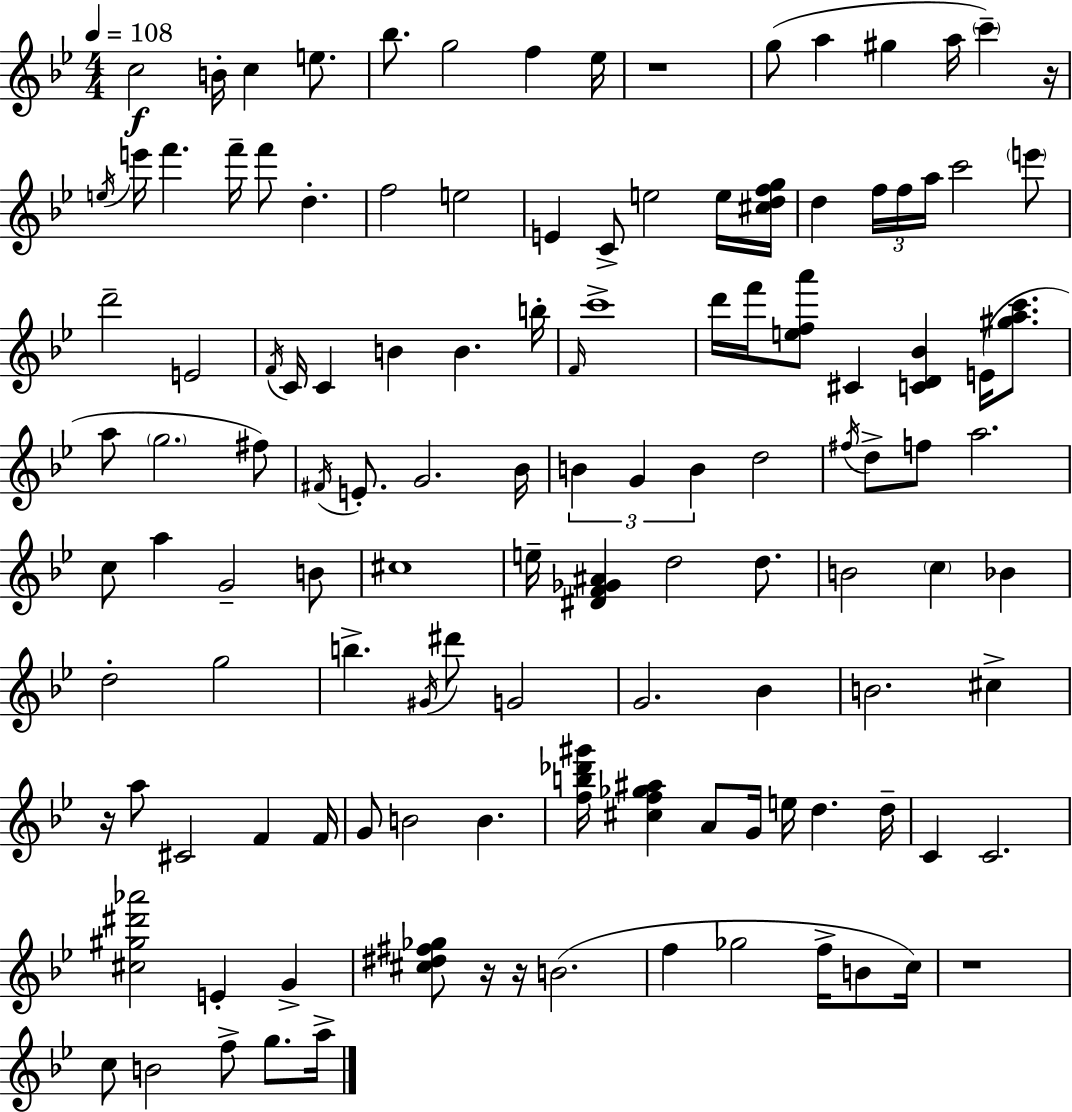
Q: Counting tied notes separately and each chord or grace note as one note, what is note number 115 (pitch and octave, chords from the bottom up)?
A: F5